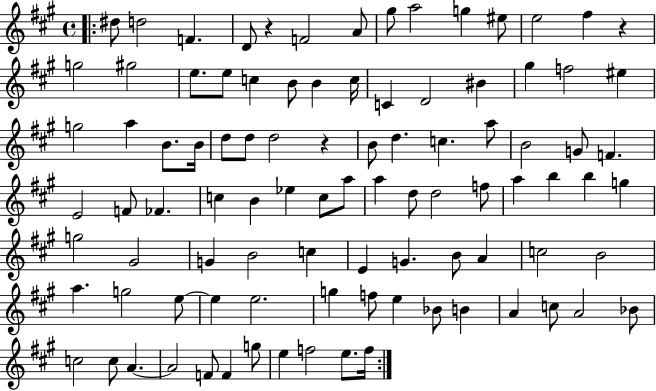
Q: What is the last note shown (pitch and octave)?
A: F5